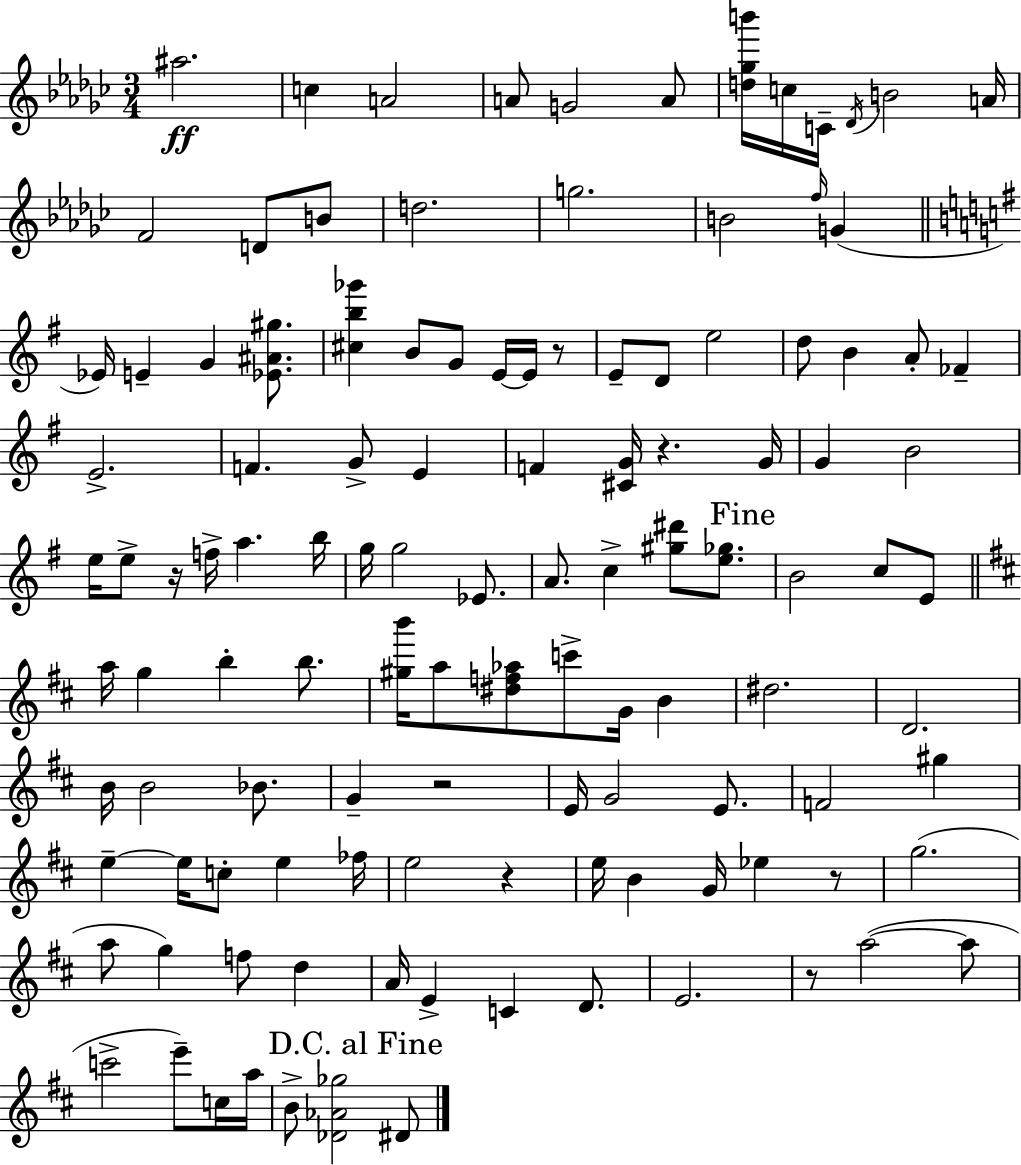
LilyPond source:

{
  \clef treble
  \numericTimeSignature
  \time 3/4
  \key ees \minor
  ais''2.\ff | c''4 a'2 | a'8 g'2 a'8 | <d'' ges'' b'''>16 c''16 c'16-- \acciaccatura { des'16 } b'2 a'16 | \break f'2 d'8 b'8 | d''2. | g''2. | b'2 \grace { f''16 }( g'4 | \break \bar "||" \break \key g \major ees'16) e'4-- g'4 <ees' ais' gis''>8. | <cis'' b'' ges'''>4 b'8 g'8 e'16~ e'16 r8 | e'8-- d'8 e''2 | d''8 b'4 a'8-. fes'4-- | \break e'2.-> | f'4. g'8-> e'4 | f'4 <cis' g'>16 r4. g'16 | g'4 b'2 | \break e''16 e''8-> r16 f''16-> a''4. b''16 | g''16 g''2 ees'8. | a'8. c''4-> <gis'' dis'''>8 <e'' ges''>8. | \once \override Score.RehearsalMark.break-visibility = #begin-of-line-invisible \once \override Score.RehearsalMark.self-alignment-X = #RIGHT \mark "Fine" b'2 c''8 e'8 | \break \bar "||" \break \key d \major a''16 g''4 b''4-. b''8. | <gis'' b'''>16 a''8 <dis'' f'' aes''>8 c'''8-> g'16 b'4 | dis''2. | d'2. | \break b'16 b'2 bes'8. | g'4-- r2 | e'16 g'2 e'8. | f'2 gis''4 | \break e''4--~ e''16 c''8-. e''4 fes''16 | e''2 r4 | e''16 b'4 g'16 ees''4 r8 | g''2.( | \break a''8 g''4) f''8 d''4 | a'16 e'4-> c'4 d'8. | e'2. | r8 a''2~( a''8 | \break c'''2-> e'''8--) c''16 a''16 | b'8-> <des' aes' ges''>2 dis'8 | \once \override Score.RehearsalMark.break-visibility = #begin-of-line-invisible \once \override Score.RehearsalMark.self-alignment-X = #RIGHT \mark "D.C. al Fine" \bar "|."
}